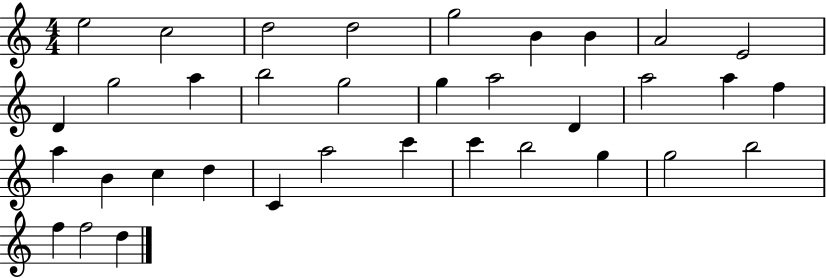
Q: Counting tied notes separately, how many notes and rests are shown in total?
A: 35